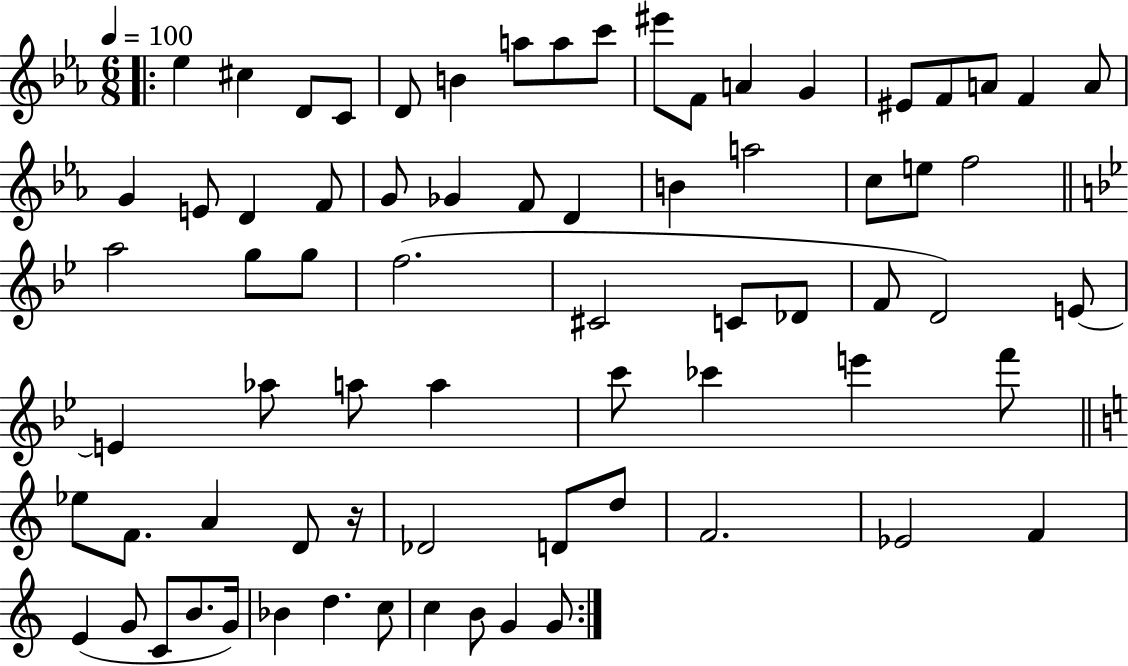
{
  \clef treble
  \numericTimeSignature
  \time 6/8
  \key ees \major
  \tempo 4 = 100
  \repeat volta 2 { \bar ".|:" ees''4 cis''4 d'8 c'8 | d'8 b'4 a''8 a''8 c'''8 | eis'''8 f'8 a'4 g'4 | eis'8 f'8 a'8 f'4 a'8 | \break g'4 e'8 d'4 f'8 | g'8 ges'4 f'8 d'4 | b'4 a''2 | c''8 e''8 f''2 | \break \bar "||" \break \key bes \major a''2 g''8 g''8 | f''2.( | cis'2 c'8 des'8 | f'8 d'2) e'8~ | \break e'4 aes''8 a''8 a''4 | c'''8 ces'''4 e'''4 f'''8 | \bar "||" \break \key c \major ees''8 f'8. a'4 d'8 r16 | des'2 d'8 d''8 | f'2. | ees'2 f'4 | \break e'4( g'8 c'8 b'8. g'16) | bes'4 d''4. c''8 | c''4 b'8 g'4 g'8 | }
}